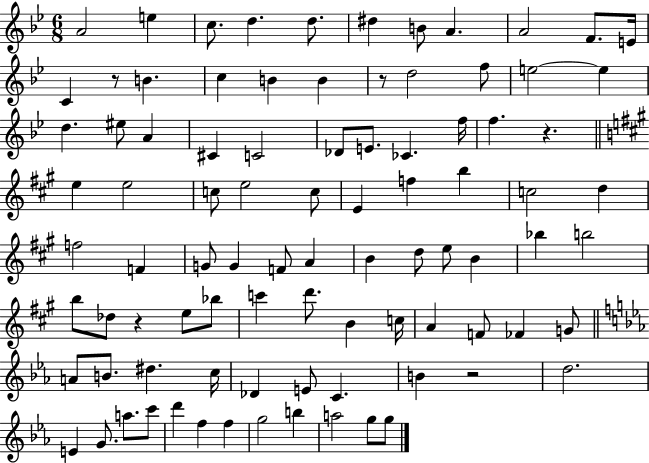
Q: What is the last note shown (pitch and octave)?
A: G5